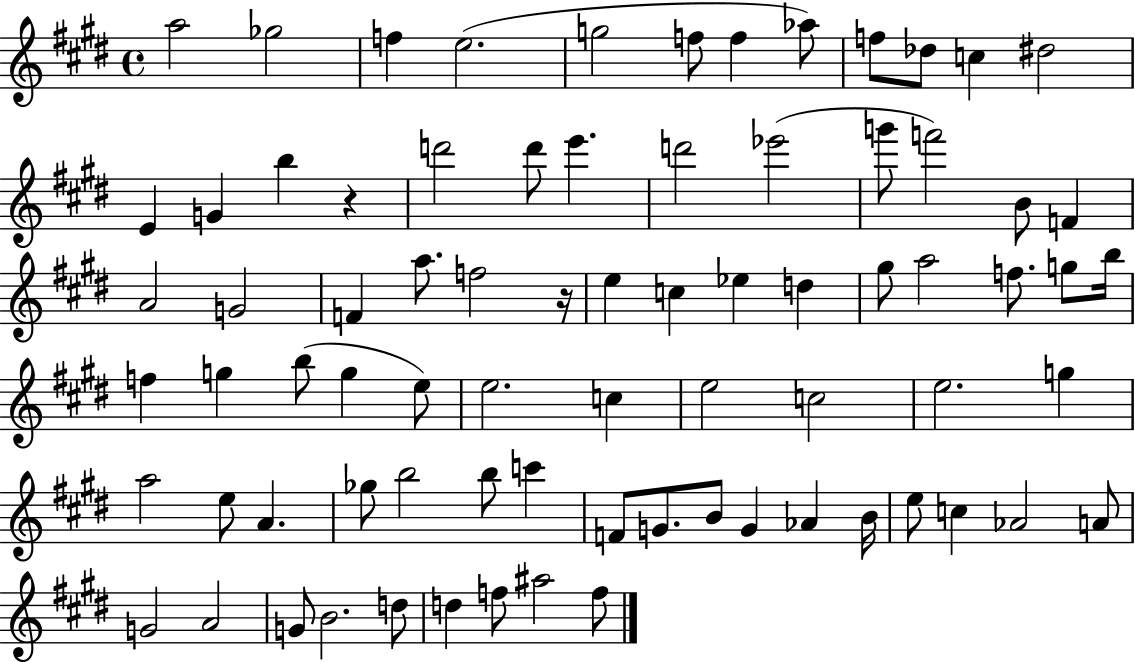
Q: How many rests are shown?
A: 2